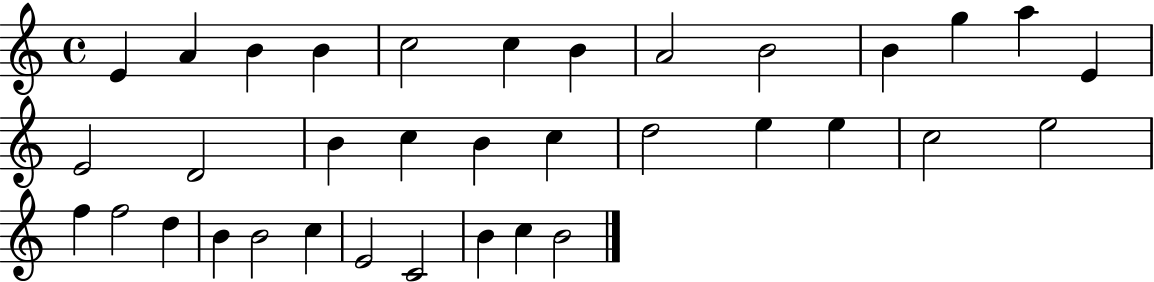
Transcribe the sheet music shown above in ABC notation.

X:1
T:
M:C
L:1/8
K:C
E2 A2 B2 B2 | c4 c2 B2 | A4 B4 | B2 g2 a2 E2 |
E4 D4 | B2 c2 B2 c2 | d4 e2 e2 | c4 e4 |
f2 f4 d2 | B2 B4 c2 | E4 C4 | B2 c2 B4 |]